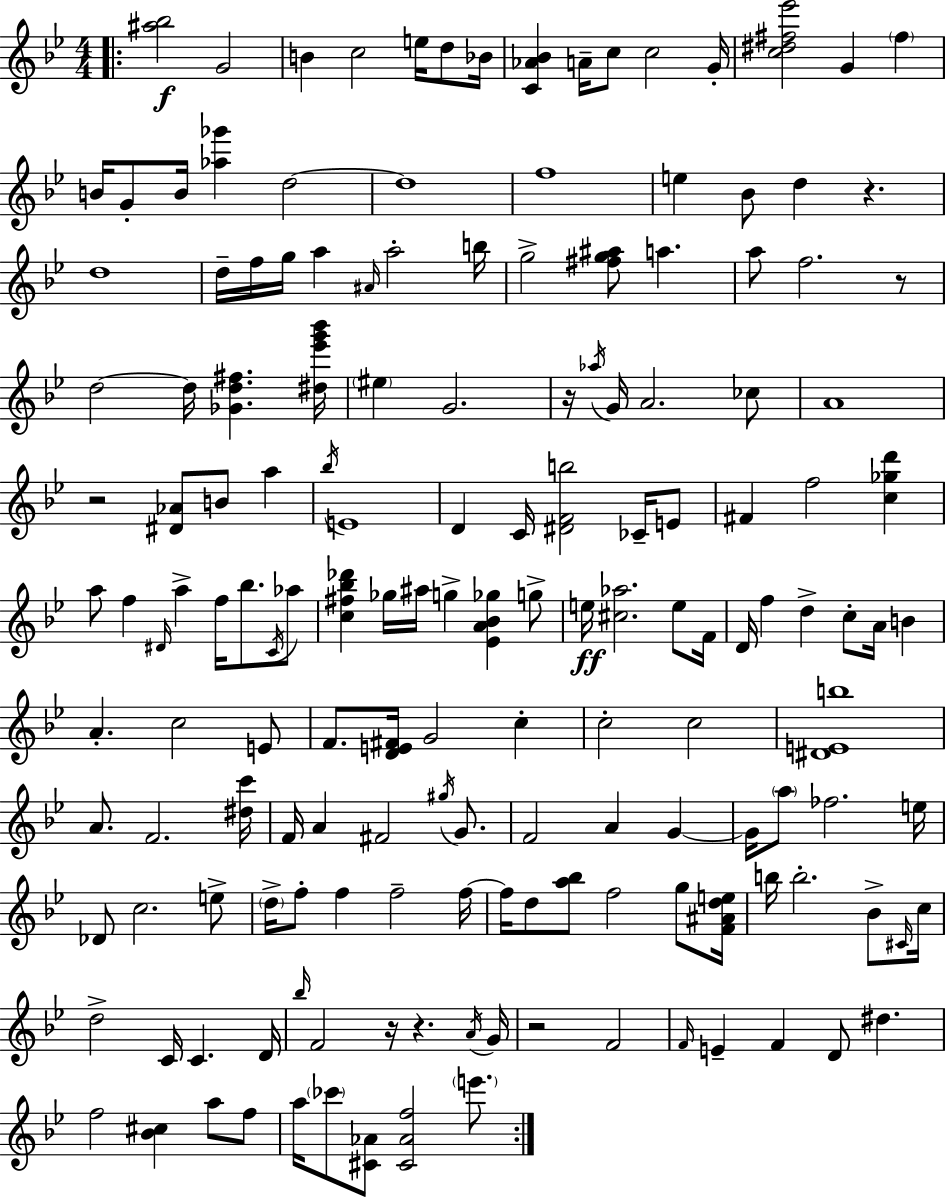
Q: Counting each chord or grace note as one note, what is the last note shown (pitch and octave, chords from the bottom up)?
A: E6